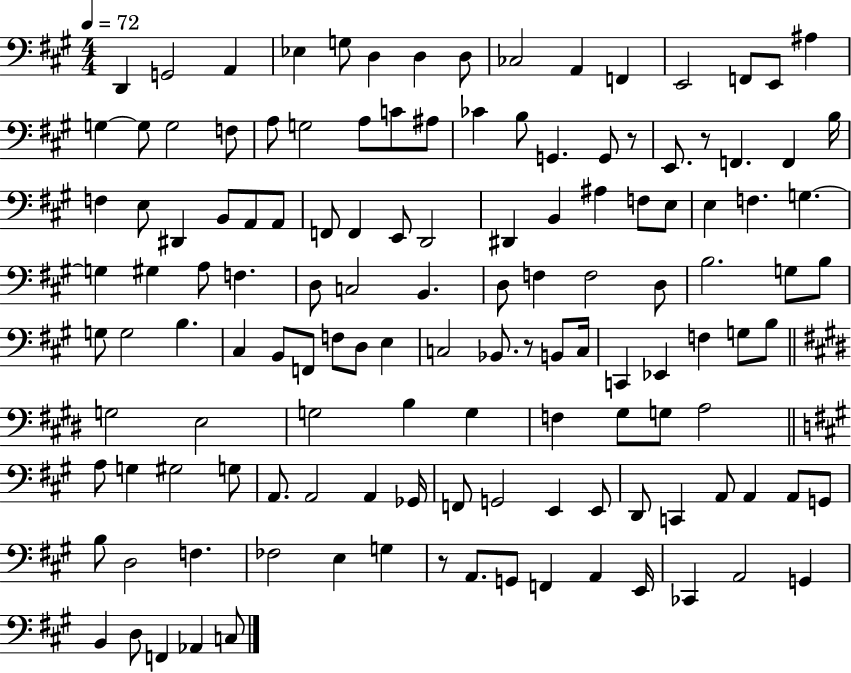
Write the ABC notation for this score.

X:1
T:
M:4/4
L:1/8
Q:1/4=72
K:A clef=bass
D,,2 =G,,4 A,,2 | _E,2 =G, D,2 D,2 D, | _C,4 A,,2 =F,,2 | E,,4 =F,, E,, ^A,2 |
=G,2- =G, =G,4 =F, | A, =G,4 A, =C ^A, | _C2 B, =G,,3 =G,, z | E,,3/2 z =F,,3 =F,,2 B,/2 |
=F,2 E, ^D,,2 B,, A,, A,, | =F,, =F,,2 E,, D,,4 | ^D,,2 B,,2 ^A,2 =F, E, | E,2 =F,3 =G,3- |
=G,2 ^G,2 A, =F,3 | D, =C,4 B,,3 | D, =F,2 =F,4 D, | B,6 =G, B, |
=G, =G,4 B,3 | C,2 B,, =F,, =F, D, E,2 | =C,4 _B,,3/2 z =B,, =C,/2 | =C,,2 _E,,2 =F,2 =G, B, ||
K:E clef=bass
=G,4 E,4 | =G,4 B,2 =G,2 | =F,2 G, =G, A,4 ||
K:A clef=bass
A, =G,2 ^G,4 =G, | A,,3/2 A,,4 A,,2 _G,,/2 | =F,, =G,,4 E,,2 E,, | D,, =C,,2 A,, A,,2 A,, =G,, |
B, D,4 =F,3 | _F,4 E,2 =G,2 | z A,,3/2 =G,, =F,,2 A,,2 E,,/2 | _C,,2 A,,4 =G,,2 |
B,,2 D, =F,,2 _A,,2 =C, |]